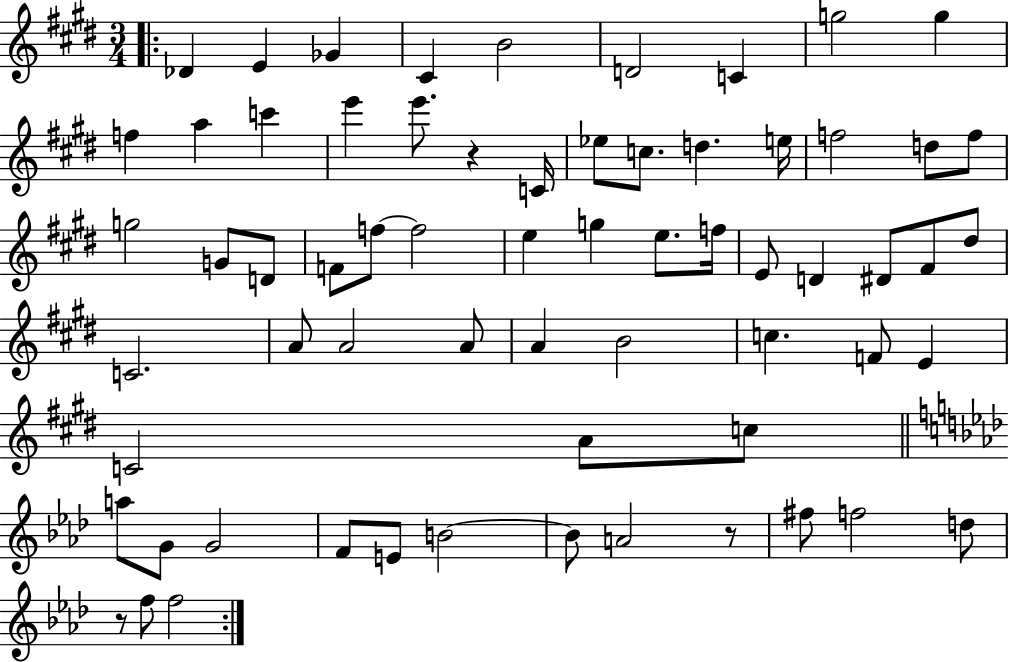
{
  \clef treble
  \numericTimeSignature
  \time 3/4
  \key e \major
  \repeat volta 2 { \bar ".|:" des'4 e'4 ges'4 | cis'4 b'2 | d'2 c'4 | g''2 g''4 | \break f''4 a''4 c'''4 | e'''4 e'''8. r4 c'16 | ees''8 c''8. d''4. e''16 | f''2 d''8 f''8 | \break g''2 g'8 d'8 | f'8 f''8~ f''2 | e''4 g''4 e''8. f''16 | e'8 d'4 dis'8 fis'8 dis''8 | \break c'2. | a'8 a'2 a'8 | a'4 b'2 | c''4. f'8 e'4 | \break c'2 a'8 c''8 | \bar "||" \break \key f \minor a''8 g'8 g'2 | f'8 e'8 b'2~ | b'8 a'2 r8 | fis''8 f''2 d''8 | \break r8 f''8 f''2 | }
}